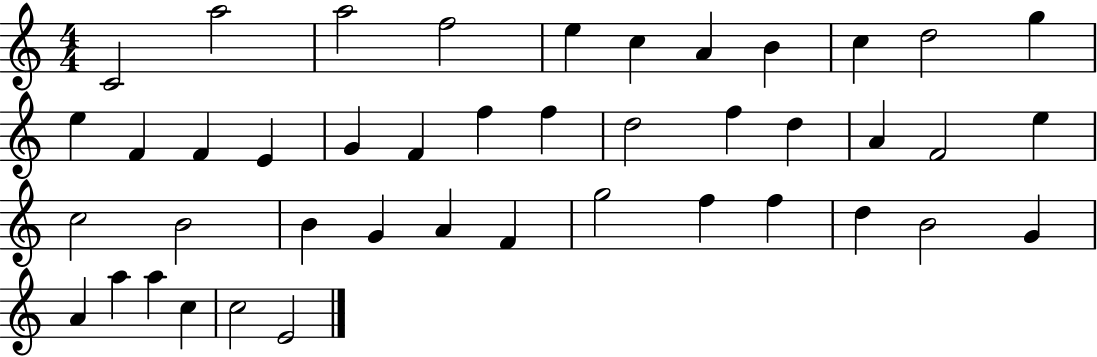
{
  \clef treble
  \numericTimeSignature
  \time 4/4
  \key c \major
  c'2 a''2 | a''2 f''2 | e''4 c''4 a'4 b'4 | c''4 d''2 g''4 | \break e''4 f'4 f'4 e'4 | g'4 f'4 f''4 f''4 | d''2 f''4 d''4 | a'4 f'2 e''4 | \break c''2 b'2 | b'4 g'4 a'4 f'4 | g''2 f''4 f''4 | d''4 b'2 g'4 | \break a'4 a''4 a''4 c''4 | c''2 e'2 | \bar "|."
}